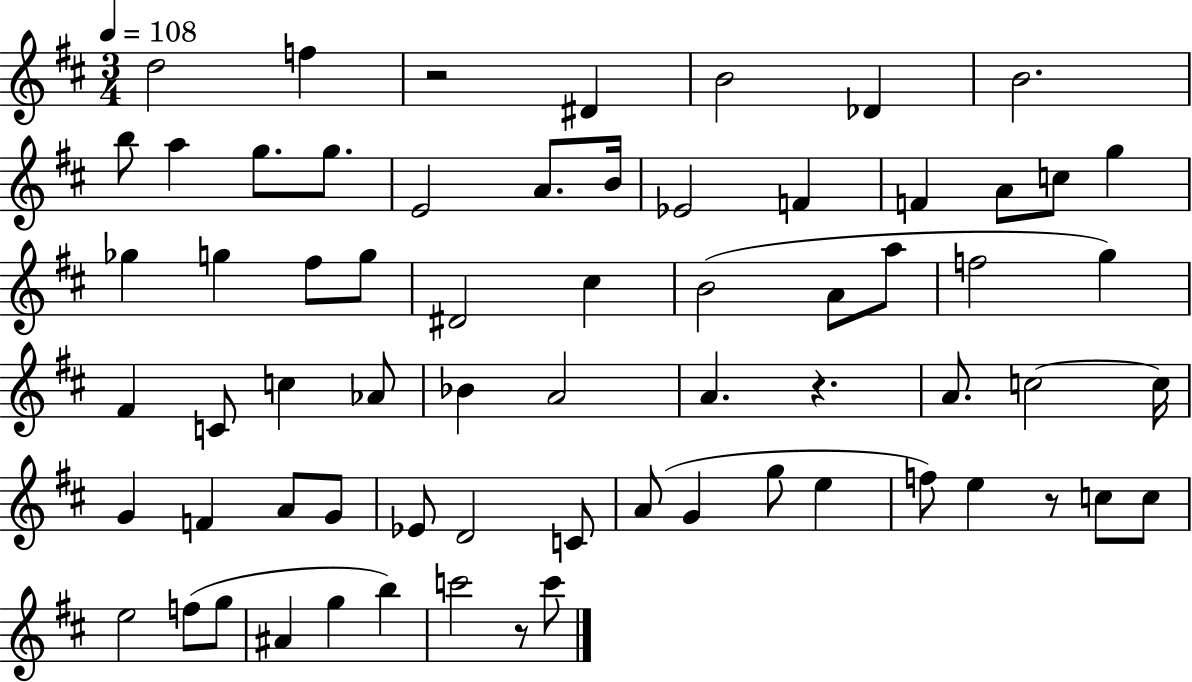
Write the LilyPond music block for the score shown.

{
  \clef treble
  \numericTimeSignature
  \time 3/4
  \key d \major
  \tempo 4 = 108
  d''2 f''4 | r2 dis'4 | b'2 des'4 | b'2. | \break b''8 a''4 g''8. g''8. | e'2 a'8. b'16 | ees'2 f'4 | f'4 a'8 c''8 g''4 | \break ges''4 g''4 fis''8 g''8 | dis'2 cis''4 | b'2( a'8 a''8 | f''2 g''4) | \break fis'4 c'8 c''4 aes'8 | bes'4 a'2 | a'4. r4. | a'8. c''2~ c''16 | \break g'4 f'4 a'8 g'8 | ees'8 d'2 c'8 | a'8( g'4 g''8 e''4 | f''8) e''4 r8 c''8 c''8 | \break e''2 f''8( g''8 | ais'4 g''4 b''4) | c'''2 r8 c'''8 | \bar "|."
}